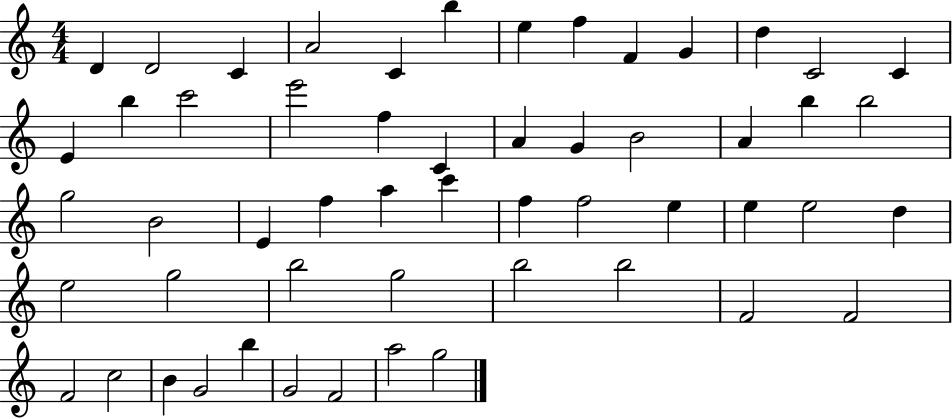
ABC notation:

X:1
T:
M:4/4
L:1/8
K:C
D2 D4 C2 | A4 C2 b2 | e2 f2 F2 G2 | d2 C4 C2 |
E2 b2 c'4 | e'4 f2 C2 | A2 G2 B4 | A2 b2 b4 |
g4 B4 | E2 f2 a2 c'2 | f2 f4 e2 | e2 e4 d2 |
e4 g4 | b4 g4 | b4 b4 | F4 F4 |
F4 c4 | B2 G4 b2 | G4 F4 | a4 g4 |]